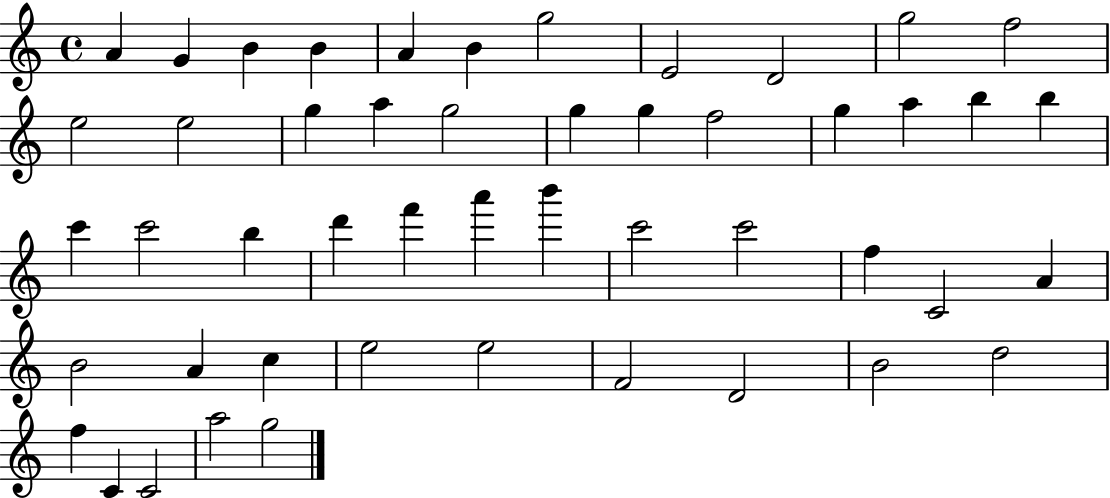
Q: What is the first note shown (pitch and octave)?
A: A4